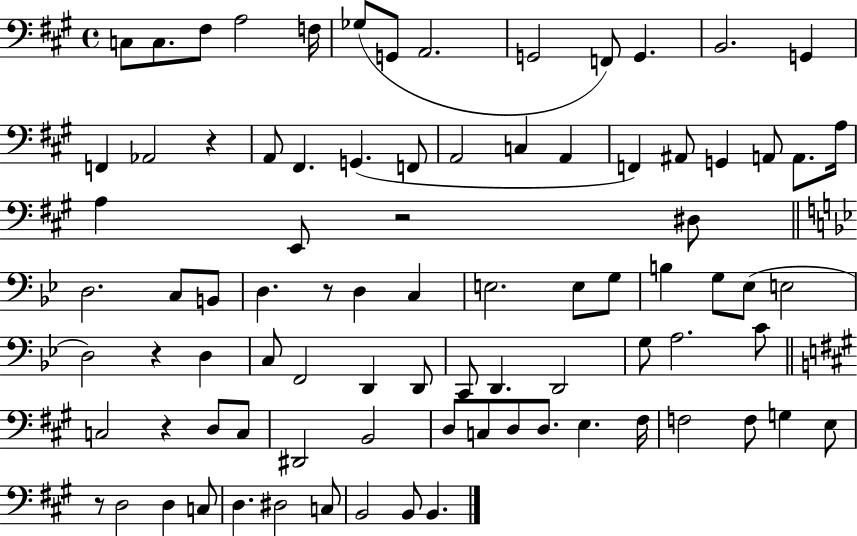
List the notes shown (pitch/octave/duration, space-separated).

C3/e C3/e. F#3/e A3/h F3/s Gb3/e G2/e A2/h. G2/h F2/e G2/q. B2/h. G2/q F2/q Ab2/h R/q A2/e F#2/q. G2/q. F2/e A2/h C3/q A2/q F2/q A#2/e G2/q A2/e A2/e. A3/s A3/q E2/e R/h D#3/e D3/h. C3/e B2/e D3/q. R/e D3/q C3/q E3/h. E3/e G3/e B3/q G3/e Eb3/e E3/h D3/h R/q D3/q C3/e F2/h D2/q D2/e C2/e D2/q. D2/h G3/e A3/h. C4/e C3/h R/q D3/e C3/e D#2/h B2/h D3/e C3/e D3/e D3/e. E3/q. F#3/s F3/h F3/e G3/q E3/e R/e D3/h D3/q C3/e D3/q. D#3/h C3/e B2/h B2/e B2/q.